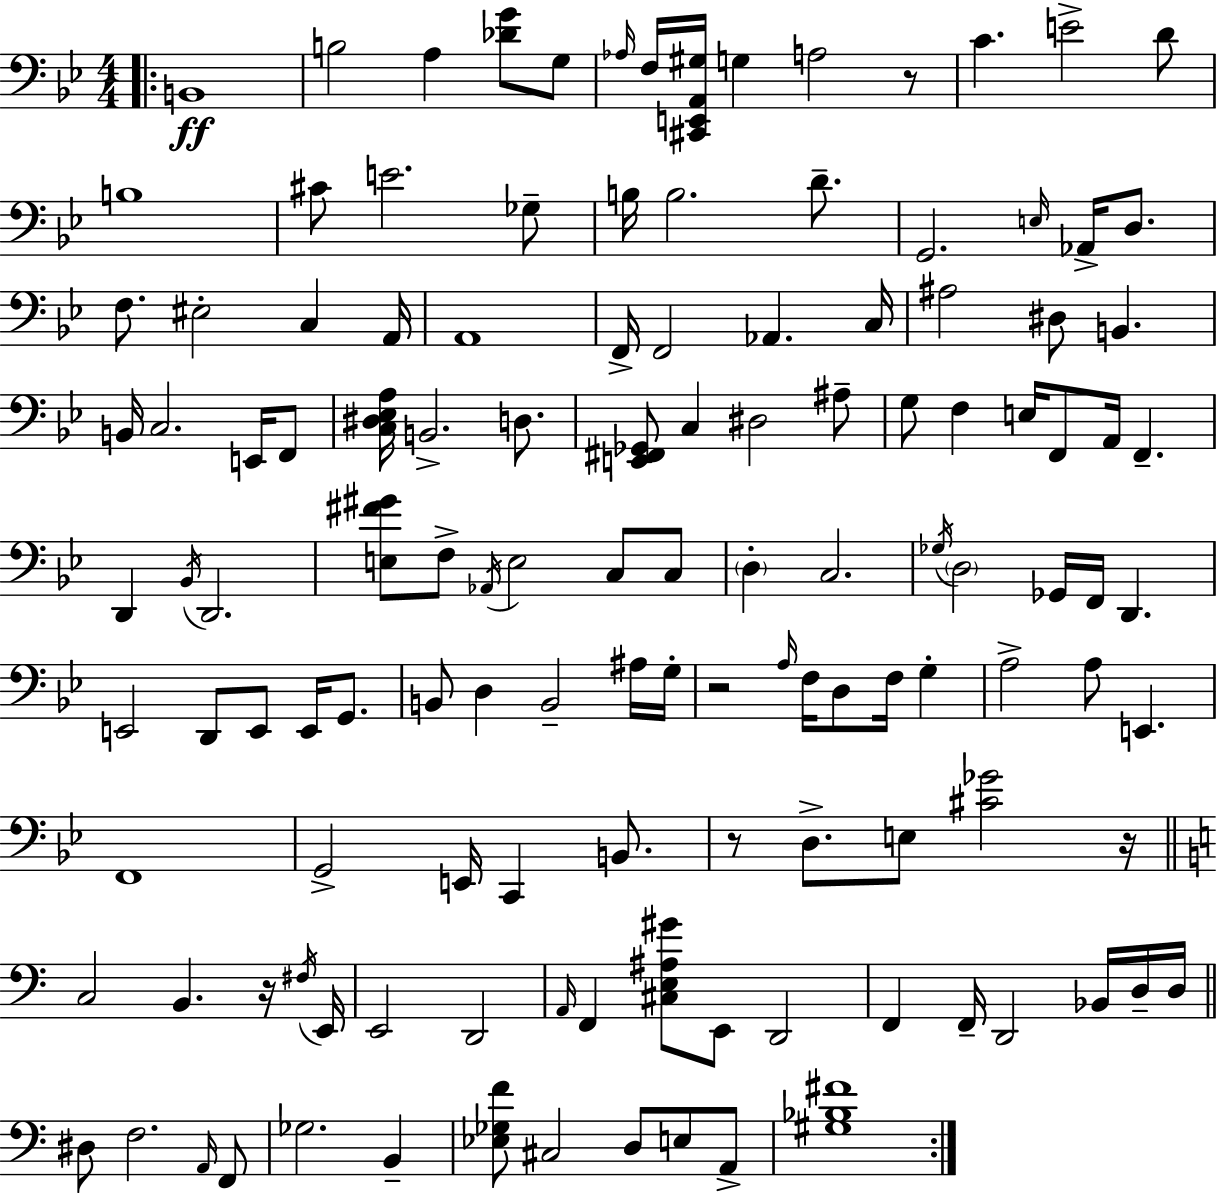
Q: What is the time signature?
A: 4/4